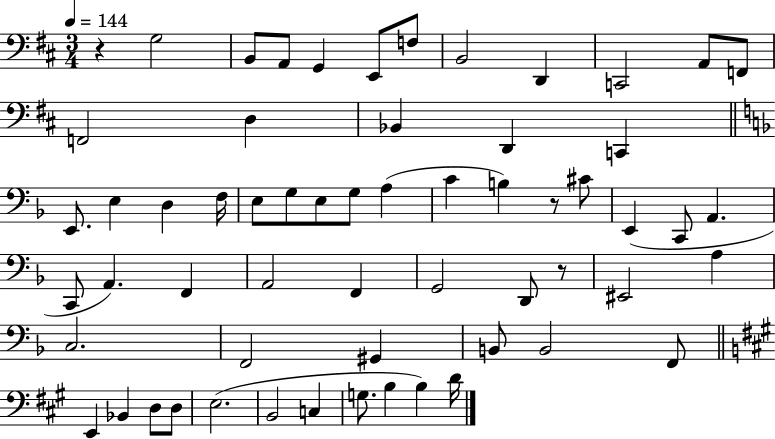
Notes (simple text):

R/q G3/h B2/e A2/e G2/q E2/e F3/e B2/h D2/q C2/h A2/e F2/e F2/h D3/q Bb2/q D2/q C2/q E2/e. E3/q D3/q F3/s E3/e G3/e E3/e G3/e A3/q C4/q B3/q R/e C#4/e E2/q C2/e A2/q. C2/e A2/q. F2/q A2/h F2/q G2/h D2/e R/e E#2/h A3/q C3/h. F2/h G#2/q B2/e B2/h F2/e E2/q Bb2/q D3/e D3/e E3/h. B2/h C3/q G3/e. B3/q B3/q D4/s